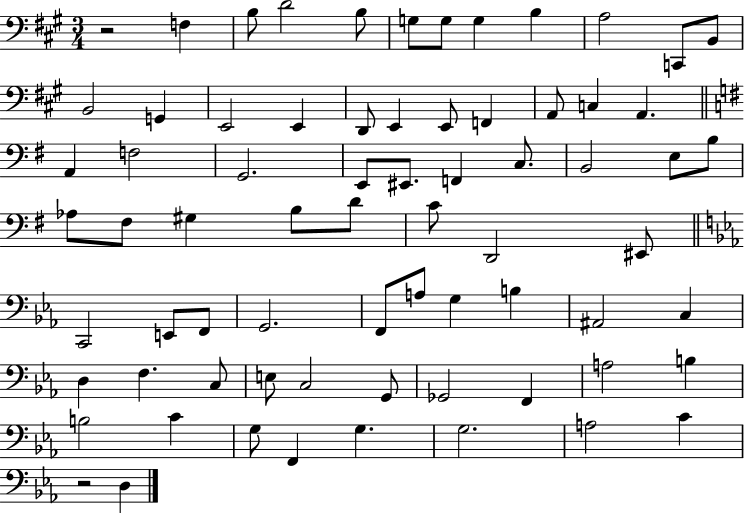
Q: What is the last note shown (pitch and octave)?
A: D3